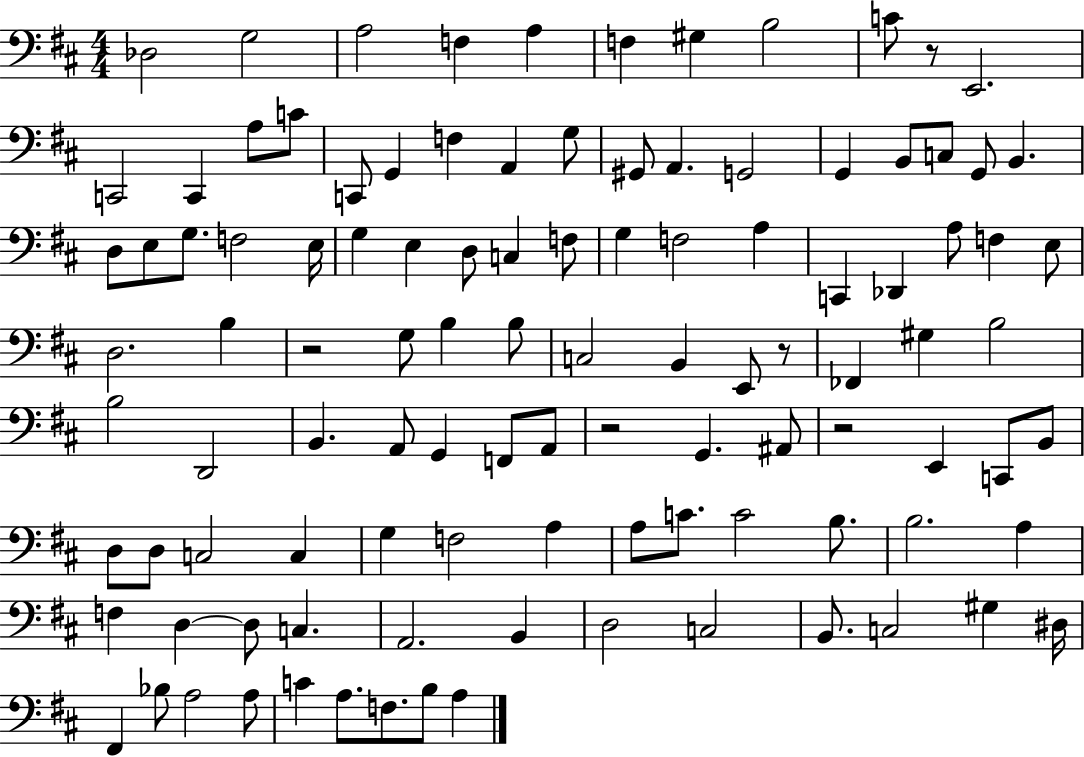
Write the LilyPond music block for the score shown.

{
  \clef bass
  \numericTimeSignature
  \time 4/4
  \key d \major
  des2 g2 | a2 f4 a4 | f4 gis4 b2 | c'8 r8 e,2. | \break c,2 c,4 a8 c'8 | c,8 g,4 f4 a,4 g8 | gis,8 a,4. g,2 | g,4 b,8 c8 g,8 b,4. | \break d8 e8 g8. f2 e16 | g4 e4 d8 c4 f8 | g4 f2 a4 | c,4 des,4 a8 f4 e8 | \break d2. b4 | r2 g8 b4 b8 | c2 b,4 e,8 r8 | fes,4 gis4 b2 | \break b2 d,2 | b,4. a,8 g,4 f,8 a,8 | r2 g,4. ais,8 | r2 e,4 c,8 b,8 | \break d8 d8 c2 c4 | g4 f2 a4 | a8 c'8. c'2 b8. | b2. a4 | \break f4 d4~ d8 c4. | a,2. b,4 | d2 c2 | b,8. c2 gis4 dis16 | \break fis,4 bes8 a2 a8 | c'4 a8. f8. b8 a4 | \bar "|."
}